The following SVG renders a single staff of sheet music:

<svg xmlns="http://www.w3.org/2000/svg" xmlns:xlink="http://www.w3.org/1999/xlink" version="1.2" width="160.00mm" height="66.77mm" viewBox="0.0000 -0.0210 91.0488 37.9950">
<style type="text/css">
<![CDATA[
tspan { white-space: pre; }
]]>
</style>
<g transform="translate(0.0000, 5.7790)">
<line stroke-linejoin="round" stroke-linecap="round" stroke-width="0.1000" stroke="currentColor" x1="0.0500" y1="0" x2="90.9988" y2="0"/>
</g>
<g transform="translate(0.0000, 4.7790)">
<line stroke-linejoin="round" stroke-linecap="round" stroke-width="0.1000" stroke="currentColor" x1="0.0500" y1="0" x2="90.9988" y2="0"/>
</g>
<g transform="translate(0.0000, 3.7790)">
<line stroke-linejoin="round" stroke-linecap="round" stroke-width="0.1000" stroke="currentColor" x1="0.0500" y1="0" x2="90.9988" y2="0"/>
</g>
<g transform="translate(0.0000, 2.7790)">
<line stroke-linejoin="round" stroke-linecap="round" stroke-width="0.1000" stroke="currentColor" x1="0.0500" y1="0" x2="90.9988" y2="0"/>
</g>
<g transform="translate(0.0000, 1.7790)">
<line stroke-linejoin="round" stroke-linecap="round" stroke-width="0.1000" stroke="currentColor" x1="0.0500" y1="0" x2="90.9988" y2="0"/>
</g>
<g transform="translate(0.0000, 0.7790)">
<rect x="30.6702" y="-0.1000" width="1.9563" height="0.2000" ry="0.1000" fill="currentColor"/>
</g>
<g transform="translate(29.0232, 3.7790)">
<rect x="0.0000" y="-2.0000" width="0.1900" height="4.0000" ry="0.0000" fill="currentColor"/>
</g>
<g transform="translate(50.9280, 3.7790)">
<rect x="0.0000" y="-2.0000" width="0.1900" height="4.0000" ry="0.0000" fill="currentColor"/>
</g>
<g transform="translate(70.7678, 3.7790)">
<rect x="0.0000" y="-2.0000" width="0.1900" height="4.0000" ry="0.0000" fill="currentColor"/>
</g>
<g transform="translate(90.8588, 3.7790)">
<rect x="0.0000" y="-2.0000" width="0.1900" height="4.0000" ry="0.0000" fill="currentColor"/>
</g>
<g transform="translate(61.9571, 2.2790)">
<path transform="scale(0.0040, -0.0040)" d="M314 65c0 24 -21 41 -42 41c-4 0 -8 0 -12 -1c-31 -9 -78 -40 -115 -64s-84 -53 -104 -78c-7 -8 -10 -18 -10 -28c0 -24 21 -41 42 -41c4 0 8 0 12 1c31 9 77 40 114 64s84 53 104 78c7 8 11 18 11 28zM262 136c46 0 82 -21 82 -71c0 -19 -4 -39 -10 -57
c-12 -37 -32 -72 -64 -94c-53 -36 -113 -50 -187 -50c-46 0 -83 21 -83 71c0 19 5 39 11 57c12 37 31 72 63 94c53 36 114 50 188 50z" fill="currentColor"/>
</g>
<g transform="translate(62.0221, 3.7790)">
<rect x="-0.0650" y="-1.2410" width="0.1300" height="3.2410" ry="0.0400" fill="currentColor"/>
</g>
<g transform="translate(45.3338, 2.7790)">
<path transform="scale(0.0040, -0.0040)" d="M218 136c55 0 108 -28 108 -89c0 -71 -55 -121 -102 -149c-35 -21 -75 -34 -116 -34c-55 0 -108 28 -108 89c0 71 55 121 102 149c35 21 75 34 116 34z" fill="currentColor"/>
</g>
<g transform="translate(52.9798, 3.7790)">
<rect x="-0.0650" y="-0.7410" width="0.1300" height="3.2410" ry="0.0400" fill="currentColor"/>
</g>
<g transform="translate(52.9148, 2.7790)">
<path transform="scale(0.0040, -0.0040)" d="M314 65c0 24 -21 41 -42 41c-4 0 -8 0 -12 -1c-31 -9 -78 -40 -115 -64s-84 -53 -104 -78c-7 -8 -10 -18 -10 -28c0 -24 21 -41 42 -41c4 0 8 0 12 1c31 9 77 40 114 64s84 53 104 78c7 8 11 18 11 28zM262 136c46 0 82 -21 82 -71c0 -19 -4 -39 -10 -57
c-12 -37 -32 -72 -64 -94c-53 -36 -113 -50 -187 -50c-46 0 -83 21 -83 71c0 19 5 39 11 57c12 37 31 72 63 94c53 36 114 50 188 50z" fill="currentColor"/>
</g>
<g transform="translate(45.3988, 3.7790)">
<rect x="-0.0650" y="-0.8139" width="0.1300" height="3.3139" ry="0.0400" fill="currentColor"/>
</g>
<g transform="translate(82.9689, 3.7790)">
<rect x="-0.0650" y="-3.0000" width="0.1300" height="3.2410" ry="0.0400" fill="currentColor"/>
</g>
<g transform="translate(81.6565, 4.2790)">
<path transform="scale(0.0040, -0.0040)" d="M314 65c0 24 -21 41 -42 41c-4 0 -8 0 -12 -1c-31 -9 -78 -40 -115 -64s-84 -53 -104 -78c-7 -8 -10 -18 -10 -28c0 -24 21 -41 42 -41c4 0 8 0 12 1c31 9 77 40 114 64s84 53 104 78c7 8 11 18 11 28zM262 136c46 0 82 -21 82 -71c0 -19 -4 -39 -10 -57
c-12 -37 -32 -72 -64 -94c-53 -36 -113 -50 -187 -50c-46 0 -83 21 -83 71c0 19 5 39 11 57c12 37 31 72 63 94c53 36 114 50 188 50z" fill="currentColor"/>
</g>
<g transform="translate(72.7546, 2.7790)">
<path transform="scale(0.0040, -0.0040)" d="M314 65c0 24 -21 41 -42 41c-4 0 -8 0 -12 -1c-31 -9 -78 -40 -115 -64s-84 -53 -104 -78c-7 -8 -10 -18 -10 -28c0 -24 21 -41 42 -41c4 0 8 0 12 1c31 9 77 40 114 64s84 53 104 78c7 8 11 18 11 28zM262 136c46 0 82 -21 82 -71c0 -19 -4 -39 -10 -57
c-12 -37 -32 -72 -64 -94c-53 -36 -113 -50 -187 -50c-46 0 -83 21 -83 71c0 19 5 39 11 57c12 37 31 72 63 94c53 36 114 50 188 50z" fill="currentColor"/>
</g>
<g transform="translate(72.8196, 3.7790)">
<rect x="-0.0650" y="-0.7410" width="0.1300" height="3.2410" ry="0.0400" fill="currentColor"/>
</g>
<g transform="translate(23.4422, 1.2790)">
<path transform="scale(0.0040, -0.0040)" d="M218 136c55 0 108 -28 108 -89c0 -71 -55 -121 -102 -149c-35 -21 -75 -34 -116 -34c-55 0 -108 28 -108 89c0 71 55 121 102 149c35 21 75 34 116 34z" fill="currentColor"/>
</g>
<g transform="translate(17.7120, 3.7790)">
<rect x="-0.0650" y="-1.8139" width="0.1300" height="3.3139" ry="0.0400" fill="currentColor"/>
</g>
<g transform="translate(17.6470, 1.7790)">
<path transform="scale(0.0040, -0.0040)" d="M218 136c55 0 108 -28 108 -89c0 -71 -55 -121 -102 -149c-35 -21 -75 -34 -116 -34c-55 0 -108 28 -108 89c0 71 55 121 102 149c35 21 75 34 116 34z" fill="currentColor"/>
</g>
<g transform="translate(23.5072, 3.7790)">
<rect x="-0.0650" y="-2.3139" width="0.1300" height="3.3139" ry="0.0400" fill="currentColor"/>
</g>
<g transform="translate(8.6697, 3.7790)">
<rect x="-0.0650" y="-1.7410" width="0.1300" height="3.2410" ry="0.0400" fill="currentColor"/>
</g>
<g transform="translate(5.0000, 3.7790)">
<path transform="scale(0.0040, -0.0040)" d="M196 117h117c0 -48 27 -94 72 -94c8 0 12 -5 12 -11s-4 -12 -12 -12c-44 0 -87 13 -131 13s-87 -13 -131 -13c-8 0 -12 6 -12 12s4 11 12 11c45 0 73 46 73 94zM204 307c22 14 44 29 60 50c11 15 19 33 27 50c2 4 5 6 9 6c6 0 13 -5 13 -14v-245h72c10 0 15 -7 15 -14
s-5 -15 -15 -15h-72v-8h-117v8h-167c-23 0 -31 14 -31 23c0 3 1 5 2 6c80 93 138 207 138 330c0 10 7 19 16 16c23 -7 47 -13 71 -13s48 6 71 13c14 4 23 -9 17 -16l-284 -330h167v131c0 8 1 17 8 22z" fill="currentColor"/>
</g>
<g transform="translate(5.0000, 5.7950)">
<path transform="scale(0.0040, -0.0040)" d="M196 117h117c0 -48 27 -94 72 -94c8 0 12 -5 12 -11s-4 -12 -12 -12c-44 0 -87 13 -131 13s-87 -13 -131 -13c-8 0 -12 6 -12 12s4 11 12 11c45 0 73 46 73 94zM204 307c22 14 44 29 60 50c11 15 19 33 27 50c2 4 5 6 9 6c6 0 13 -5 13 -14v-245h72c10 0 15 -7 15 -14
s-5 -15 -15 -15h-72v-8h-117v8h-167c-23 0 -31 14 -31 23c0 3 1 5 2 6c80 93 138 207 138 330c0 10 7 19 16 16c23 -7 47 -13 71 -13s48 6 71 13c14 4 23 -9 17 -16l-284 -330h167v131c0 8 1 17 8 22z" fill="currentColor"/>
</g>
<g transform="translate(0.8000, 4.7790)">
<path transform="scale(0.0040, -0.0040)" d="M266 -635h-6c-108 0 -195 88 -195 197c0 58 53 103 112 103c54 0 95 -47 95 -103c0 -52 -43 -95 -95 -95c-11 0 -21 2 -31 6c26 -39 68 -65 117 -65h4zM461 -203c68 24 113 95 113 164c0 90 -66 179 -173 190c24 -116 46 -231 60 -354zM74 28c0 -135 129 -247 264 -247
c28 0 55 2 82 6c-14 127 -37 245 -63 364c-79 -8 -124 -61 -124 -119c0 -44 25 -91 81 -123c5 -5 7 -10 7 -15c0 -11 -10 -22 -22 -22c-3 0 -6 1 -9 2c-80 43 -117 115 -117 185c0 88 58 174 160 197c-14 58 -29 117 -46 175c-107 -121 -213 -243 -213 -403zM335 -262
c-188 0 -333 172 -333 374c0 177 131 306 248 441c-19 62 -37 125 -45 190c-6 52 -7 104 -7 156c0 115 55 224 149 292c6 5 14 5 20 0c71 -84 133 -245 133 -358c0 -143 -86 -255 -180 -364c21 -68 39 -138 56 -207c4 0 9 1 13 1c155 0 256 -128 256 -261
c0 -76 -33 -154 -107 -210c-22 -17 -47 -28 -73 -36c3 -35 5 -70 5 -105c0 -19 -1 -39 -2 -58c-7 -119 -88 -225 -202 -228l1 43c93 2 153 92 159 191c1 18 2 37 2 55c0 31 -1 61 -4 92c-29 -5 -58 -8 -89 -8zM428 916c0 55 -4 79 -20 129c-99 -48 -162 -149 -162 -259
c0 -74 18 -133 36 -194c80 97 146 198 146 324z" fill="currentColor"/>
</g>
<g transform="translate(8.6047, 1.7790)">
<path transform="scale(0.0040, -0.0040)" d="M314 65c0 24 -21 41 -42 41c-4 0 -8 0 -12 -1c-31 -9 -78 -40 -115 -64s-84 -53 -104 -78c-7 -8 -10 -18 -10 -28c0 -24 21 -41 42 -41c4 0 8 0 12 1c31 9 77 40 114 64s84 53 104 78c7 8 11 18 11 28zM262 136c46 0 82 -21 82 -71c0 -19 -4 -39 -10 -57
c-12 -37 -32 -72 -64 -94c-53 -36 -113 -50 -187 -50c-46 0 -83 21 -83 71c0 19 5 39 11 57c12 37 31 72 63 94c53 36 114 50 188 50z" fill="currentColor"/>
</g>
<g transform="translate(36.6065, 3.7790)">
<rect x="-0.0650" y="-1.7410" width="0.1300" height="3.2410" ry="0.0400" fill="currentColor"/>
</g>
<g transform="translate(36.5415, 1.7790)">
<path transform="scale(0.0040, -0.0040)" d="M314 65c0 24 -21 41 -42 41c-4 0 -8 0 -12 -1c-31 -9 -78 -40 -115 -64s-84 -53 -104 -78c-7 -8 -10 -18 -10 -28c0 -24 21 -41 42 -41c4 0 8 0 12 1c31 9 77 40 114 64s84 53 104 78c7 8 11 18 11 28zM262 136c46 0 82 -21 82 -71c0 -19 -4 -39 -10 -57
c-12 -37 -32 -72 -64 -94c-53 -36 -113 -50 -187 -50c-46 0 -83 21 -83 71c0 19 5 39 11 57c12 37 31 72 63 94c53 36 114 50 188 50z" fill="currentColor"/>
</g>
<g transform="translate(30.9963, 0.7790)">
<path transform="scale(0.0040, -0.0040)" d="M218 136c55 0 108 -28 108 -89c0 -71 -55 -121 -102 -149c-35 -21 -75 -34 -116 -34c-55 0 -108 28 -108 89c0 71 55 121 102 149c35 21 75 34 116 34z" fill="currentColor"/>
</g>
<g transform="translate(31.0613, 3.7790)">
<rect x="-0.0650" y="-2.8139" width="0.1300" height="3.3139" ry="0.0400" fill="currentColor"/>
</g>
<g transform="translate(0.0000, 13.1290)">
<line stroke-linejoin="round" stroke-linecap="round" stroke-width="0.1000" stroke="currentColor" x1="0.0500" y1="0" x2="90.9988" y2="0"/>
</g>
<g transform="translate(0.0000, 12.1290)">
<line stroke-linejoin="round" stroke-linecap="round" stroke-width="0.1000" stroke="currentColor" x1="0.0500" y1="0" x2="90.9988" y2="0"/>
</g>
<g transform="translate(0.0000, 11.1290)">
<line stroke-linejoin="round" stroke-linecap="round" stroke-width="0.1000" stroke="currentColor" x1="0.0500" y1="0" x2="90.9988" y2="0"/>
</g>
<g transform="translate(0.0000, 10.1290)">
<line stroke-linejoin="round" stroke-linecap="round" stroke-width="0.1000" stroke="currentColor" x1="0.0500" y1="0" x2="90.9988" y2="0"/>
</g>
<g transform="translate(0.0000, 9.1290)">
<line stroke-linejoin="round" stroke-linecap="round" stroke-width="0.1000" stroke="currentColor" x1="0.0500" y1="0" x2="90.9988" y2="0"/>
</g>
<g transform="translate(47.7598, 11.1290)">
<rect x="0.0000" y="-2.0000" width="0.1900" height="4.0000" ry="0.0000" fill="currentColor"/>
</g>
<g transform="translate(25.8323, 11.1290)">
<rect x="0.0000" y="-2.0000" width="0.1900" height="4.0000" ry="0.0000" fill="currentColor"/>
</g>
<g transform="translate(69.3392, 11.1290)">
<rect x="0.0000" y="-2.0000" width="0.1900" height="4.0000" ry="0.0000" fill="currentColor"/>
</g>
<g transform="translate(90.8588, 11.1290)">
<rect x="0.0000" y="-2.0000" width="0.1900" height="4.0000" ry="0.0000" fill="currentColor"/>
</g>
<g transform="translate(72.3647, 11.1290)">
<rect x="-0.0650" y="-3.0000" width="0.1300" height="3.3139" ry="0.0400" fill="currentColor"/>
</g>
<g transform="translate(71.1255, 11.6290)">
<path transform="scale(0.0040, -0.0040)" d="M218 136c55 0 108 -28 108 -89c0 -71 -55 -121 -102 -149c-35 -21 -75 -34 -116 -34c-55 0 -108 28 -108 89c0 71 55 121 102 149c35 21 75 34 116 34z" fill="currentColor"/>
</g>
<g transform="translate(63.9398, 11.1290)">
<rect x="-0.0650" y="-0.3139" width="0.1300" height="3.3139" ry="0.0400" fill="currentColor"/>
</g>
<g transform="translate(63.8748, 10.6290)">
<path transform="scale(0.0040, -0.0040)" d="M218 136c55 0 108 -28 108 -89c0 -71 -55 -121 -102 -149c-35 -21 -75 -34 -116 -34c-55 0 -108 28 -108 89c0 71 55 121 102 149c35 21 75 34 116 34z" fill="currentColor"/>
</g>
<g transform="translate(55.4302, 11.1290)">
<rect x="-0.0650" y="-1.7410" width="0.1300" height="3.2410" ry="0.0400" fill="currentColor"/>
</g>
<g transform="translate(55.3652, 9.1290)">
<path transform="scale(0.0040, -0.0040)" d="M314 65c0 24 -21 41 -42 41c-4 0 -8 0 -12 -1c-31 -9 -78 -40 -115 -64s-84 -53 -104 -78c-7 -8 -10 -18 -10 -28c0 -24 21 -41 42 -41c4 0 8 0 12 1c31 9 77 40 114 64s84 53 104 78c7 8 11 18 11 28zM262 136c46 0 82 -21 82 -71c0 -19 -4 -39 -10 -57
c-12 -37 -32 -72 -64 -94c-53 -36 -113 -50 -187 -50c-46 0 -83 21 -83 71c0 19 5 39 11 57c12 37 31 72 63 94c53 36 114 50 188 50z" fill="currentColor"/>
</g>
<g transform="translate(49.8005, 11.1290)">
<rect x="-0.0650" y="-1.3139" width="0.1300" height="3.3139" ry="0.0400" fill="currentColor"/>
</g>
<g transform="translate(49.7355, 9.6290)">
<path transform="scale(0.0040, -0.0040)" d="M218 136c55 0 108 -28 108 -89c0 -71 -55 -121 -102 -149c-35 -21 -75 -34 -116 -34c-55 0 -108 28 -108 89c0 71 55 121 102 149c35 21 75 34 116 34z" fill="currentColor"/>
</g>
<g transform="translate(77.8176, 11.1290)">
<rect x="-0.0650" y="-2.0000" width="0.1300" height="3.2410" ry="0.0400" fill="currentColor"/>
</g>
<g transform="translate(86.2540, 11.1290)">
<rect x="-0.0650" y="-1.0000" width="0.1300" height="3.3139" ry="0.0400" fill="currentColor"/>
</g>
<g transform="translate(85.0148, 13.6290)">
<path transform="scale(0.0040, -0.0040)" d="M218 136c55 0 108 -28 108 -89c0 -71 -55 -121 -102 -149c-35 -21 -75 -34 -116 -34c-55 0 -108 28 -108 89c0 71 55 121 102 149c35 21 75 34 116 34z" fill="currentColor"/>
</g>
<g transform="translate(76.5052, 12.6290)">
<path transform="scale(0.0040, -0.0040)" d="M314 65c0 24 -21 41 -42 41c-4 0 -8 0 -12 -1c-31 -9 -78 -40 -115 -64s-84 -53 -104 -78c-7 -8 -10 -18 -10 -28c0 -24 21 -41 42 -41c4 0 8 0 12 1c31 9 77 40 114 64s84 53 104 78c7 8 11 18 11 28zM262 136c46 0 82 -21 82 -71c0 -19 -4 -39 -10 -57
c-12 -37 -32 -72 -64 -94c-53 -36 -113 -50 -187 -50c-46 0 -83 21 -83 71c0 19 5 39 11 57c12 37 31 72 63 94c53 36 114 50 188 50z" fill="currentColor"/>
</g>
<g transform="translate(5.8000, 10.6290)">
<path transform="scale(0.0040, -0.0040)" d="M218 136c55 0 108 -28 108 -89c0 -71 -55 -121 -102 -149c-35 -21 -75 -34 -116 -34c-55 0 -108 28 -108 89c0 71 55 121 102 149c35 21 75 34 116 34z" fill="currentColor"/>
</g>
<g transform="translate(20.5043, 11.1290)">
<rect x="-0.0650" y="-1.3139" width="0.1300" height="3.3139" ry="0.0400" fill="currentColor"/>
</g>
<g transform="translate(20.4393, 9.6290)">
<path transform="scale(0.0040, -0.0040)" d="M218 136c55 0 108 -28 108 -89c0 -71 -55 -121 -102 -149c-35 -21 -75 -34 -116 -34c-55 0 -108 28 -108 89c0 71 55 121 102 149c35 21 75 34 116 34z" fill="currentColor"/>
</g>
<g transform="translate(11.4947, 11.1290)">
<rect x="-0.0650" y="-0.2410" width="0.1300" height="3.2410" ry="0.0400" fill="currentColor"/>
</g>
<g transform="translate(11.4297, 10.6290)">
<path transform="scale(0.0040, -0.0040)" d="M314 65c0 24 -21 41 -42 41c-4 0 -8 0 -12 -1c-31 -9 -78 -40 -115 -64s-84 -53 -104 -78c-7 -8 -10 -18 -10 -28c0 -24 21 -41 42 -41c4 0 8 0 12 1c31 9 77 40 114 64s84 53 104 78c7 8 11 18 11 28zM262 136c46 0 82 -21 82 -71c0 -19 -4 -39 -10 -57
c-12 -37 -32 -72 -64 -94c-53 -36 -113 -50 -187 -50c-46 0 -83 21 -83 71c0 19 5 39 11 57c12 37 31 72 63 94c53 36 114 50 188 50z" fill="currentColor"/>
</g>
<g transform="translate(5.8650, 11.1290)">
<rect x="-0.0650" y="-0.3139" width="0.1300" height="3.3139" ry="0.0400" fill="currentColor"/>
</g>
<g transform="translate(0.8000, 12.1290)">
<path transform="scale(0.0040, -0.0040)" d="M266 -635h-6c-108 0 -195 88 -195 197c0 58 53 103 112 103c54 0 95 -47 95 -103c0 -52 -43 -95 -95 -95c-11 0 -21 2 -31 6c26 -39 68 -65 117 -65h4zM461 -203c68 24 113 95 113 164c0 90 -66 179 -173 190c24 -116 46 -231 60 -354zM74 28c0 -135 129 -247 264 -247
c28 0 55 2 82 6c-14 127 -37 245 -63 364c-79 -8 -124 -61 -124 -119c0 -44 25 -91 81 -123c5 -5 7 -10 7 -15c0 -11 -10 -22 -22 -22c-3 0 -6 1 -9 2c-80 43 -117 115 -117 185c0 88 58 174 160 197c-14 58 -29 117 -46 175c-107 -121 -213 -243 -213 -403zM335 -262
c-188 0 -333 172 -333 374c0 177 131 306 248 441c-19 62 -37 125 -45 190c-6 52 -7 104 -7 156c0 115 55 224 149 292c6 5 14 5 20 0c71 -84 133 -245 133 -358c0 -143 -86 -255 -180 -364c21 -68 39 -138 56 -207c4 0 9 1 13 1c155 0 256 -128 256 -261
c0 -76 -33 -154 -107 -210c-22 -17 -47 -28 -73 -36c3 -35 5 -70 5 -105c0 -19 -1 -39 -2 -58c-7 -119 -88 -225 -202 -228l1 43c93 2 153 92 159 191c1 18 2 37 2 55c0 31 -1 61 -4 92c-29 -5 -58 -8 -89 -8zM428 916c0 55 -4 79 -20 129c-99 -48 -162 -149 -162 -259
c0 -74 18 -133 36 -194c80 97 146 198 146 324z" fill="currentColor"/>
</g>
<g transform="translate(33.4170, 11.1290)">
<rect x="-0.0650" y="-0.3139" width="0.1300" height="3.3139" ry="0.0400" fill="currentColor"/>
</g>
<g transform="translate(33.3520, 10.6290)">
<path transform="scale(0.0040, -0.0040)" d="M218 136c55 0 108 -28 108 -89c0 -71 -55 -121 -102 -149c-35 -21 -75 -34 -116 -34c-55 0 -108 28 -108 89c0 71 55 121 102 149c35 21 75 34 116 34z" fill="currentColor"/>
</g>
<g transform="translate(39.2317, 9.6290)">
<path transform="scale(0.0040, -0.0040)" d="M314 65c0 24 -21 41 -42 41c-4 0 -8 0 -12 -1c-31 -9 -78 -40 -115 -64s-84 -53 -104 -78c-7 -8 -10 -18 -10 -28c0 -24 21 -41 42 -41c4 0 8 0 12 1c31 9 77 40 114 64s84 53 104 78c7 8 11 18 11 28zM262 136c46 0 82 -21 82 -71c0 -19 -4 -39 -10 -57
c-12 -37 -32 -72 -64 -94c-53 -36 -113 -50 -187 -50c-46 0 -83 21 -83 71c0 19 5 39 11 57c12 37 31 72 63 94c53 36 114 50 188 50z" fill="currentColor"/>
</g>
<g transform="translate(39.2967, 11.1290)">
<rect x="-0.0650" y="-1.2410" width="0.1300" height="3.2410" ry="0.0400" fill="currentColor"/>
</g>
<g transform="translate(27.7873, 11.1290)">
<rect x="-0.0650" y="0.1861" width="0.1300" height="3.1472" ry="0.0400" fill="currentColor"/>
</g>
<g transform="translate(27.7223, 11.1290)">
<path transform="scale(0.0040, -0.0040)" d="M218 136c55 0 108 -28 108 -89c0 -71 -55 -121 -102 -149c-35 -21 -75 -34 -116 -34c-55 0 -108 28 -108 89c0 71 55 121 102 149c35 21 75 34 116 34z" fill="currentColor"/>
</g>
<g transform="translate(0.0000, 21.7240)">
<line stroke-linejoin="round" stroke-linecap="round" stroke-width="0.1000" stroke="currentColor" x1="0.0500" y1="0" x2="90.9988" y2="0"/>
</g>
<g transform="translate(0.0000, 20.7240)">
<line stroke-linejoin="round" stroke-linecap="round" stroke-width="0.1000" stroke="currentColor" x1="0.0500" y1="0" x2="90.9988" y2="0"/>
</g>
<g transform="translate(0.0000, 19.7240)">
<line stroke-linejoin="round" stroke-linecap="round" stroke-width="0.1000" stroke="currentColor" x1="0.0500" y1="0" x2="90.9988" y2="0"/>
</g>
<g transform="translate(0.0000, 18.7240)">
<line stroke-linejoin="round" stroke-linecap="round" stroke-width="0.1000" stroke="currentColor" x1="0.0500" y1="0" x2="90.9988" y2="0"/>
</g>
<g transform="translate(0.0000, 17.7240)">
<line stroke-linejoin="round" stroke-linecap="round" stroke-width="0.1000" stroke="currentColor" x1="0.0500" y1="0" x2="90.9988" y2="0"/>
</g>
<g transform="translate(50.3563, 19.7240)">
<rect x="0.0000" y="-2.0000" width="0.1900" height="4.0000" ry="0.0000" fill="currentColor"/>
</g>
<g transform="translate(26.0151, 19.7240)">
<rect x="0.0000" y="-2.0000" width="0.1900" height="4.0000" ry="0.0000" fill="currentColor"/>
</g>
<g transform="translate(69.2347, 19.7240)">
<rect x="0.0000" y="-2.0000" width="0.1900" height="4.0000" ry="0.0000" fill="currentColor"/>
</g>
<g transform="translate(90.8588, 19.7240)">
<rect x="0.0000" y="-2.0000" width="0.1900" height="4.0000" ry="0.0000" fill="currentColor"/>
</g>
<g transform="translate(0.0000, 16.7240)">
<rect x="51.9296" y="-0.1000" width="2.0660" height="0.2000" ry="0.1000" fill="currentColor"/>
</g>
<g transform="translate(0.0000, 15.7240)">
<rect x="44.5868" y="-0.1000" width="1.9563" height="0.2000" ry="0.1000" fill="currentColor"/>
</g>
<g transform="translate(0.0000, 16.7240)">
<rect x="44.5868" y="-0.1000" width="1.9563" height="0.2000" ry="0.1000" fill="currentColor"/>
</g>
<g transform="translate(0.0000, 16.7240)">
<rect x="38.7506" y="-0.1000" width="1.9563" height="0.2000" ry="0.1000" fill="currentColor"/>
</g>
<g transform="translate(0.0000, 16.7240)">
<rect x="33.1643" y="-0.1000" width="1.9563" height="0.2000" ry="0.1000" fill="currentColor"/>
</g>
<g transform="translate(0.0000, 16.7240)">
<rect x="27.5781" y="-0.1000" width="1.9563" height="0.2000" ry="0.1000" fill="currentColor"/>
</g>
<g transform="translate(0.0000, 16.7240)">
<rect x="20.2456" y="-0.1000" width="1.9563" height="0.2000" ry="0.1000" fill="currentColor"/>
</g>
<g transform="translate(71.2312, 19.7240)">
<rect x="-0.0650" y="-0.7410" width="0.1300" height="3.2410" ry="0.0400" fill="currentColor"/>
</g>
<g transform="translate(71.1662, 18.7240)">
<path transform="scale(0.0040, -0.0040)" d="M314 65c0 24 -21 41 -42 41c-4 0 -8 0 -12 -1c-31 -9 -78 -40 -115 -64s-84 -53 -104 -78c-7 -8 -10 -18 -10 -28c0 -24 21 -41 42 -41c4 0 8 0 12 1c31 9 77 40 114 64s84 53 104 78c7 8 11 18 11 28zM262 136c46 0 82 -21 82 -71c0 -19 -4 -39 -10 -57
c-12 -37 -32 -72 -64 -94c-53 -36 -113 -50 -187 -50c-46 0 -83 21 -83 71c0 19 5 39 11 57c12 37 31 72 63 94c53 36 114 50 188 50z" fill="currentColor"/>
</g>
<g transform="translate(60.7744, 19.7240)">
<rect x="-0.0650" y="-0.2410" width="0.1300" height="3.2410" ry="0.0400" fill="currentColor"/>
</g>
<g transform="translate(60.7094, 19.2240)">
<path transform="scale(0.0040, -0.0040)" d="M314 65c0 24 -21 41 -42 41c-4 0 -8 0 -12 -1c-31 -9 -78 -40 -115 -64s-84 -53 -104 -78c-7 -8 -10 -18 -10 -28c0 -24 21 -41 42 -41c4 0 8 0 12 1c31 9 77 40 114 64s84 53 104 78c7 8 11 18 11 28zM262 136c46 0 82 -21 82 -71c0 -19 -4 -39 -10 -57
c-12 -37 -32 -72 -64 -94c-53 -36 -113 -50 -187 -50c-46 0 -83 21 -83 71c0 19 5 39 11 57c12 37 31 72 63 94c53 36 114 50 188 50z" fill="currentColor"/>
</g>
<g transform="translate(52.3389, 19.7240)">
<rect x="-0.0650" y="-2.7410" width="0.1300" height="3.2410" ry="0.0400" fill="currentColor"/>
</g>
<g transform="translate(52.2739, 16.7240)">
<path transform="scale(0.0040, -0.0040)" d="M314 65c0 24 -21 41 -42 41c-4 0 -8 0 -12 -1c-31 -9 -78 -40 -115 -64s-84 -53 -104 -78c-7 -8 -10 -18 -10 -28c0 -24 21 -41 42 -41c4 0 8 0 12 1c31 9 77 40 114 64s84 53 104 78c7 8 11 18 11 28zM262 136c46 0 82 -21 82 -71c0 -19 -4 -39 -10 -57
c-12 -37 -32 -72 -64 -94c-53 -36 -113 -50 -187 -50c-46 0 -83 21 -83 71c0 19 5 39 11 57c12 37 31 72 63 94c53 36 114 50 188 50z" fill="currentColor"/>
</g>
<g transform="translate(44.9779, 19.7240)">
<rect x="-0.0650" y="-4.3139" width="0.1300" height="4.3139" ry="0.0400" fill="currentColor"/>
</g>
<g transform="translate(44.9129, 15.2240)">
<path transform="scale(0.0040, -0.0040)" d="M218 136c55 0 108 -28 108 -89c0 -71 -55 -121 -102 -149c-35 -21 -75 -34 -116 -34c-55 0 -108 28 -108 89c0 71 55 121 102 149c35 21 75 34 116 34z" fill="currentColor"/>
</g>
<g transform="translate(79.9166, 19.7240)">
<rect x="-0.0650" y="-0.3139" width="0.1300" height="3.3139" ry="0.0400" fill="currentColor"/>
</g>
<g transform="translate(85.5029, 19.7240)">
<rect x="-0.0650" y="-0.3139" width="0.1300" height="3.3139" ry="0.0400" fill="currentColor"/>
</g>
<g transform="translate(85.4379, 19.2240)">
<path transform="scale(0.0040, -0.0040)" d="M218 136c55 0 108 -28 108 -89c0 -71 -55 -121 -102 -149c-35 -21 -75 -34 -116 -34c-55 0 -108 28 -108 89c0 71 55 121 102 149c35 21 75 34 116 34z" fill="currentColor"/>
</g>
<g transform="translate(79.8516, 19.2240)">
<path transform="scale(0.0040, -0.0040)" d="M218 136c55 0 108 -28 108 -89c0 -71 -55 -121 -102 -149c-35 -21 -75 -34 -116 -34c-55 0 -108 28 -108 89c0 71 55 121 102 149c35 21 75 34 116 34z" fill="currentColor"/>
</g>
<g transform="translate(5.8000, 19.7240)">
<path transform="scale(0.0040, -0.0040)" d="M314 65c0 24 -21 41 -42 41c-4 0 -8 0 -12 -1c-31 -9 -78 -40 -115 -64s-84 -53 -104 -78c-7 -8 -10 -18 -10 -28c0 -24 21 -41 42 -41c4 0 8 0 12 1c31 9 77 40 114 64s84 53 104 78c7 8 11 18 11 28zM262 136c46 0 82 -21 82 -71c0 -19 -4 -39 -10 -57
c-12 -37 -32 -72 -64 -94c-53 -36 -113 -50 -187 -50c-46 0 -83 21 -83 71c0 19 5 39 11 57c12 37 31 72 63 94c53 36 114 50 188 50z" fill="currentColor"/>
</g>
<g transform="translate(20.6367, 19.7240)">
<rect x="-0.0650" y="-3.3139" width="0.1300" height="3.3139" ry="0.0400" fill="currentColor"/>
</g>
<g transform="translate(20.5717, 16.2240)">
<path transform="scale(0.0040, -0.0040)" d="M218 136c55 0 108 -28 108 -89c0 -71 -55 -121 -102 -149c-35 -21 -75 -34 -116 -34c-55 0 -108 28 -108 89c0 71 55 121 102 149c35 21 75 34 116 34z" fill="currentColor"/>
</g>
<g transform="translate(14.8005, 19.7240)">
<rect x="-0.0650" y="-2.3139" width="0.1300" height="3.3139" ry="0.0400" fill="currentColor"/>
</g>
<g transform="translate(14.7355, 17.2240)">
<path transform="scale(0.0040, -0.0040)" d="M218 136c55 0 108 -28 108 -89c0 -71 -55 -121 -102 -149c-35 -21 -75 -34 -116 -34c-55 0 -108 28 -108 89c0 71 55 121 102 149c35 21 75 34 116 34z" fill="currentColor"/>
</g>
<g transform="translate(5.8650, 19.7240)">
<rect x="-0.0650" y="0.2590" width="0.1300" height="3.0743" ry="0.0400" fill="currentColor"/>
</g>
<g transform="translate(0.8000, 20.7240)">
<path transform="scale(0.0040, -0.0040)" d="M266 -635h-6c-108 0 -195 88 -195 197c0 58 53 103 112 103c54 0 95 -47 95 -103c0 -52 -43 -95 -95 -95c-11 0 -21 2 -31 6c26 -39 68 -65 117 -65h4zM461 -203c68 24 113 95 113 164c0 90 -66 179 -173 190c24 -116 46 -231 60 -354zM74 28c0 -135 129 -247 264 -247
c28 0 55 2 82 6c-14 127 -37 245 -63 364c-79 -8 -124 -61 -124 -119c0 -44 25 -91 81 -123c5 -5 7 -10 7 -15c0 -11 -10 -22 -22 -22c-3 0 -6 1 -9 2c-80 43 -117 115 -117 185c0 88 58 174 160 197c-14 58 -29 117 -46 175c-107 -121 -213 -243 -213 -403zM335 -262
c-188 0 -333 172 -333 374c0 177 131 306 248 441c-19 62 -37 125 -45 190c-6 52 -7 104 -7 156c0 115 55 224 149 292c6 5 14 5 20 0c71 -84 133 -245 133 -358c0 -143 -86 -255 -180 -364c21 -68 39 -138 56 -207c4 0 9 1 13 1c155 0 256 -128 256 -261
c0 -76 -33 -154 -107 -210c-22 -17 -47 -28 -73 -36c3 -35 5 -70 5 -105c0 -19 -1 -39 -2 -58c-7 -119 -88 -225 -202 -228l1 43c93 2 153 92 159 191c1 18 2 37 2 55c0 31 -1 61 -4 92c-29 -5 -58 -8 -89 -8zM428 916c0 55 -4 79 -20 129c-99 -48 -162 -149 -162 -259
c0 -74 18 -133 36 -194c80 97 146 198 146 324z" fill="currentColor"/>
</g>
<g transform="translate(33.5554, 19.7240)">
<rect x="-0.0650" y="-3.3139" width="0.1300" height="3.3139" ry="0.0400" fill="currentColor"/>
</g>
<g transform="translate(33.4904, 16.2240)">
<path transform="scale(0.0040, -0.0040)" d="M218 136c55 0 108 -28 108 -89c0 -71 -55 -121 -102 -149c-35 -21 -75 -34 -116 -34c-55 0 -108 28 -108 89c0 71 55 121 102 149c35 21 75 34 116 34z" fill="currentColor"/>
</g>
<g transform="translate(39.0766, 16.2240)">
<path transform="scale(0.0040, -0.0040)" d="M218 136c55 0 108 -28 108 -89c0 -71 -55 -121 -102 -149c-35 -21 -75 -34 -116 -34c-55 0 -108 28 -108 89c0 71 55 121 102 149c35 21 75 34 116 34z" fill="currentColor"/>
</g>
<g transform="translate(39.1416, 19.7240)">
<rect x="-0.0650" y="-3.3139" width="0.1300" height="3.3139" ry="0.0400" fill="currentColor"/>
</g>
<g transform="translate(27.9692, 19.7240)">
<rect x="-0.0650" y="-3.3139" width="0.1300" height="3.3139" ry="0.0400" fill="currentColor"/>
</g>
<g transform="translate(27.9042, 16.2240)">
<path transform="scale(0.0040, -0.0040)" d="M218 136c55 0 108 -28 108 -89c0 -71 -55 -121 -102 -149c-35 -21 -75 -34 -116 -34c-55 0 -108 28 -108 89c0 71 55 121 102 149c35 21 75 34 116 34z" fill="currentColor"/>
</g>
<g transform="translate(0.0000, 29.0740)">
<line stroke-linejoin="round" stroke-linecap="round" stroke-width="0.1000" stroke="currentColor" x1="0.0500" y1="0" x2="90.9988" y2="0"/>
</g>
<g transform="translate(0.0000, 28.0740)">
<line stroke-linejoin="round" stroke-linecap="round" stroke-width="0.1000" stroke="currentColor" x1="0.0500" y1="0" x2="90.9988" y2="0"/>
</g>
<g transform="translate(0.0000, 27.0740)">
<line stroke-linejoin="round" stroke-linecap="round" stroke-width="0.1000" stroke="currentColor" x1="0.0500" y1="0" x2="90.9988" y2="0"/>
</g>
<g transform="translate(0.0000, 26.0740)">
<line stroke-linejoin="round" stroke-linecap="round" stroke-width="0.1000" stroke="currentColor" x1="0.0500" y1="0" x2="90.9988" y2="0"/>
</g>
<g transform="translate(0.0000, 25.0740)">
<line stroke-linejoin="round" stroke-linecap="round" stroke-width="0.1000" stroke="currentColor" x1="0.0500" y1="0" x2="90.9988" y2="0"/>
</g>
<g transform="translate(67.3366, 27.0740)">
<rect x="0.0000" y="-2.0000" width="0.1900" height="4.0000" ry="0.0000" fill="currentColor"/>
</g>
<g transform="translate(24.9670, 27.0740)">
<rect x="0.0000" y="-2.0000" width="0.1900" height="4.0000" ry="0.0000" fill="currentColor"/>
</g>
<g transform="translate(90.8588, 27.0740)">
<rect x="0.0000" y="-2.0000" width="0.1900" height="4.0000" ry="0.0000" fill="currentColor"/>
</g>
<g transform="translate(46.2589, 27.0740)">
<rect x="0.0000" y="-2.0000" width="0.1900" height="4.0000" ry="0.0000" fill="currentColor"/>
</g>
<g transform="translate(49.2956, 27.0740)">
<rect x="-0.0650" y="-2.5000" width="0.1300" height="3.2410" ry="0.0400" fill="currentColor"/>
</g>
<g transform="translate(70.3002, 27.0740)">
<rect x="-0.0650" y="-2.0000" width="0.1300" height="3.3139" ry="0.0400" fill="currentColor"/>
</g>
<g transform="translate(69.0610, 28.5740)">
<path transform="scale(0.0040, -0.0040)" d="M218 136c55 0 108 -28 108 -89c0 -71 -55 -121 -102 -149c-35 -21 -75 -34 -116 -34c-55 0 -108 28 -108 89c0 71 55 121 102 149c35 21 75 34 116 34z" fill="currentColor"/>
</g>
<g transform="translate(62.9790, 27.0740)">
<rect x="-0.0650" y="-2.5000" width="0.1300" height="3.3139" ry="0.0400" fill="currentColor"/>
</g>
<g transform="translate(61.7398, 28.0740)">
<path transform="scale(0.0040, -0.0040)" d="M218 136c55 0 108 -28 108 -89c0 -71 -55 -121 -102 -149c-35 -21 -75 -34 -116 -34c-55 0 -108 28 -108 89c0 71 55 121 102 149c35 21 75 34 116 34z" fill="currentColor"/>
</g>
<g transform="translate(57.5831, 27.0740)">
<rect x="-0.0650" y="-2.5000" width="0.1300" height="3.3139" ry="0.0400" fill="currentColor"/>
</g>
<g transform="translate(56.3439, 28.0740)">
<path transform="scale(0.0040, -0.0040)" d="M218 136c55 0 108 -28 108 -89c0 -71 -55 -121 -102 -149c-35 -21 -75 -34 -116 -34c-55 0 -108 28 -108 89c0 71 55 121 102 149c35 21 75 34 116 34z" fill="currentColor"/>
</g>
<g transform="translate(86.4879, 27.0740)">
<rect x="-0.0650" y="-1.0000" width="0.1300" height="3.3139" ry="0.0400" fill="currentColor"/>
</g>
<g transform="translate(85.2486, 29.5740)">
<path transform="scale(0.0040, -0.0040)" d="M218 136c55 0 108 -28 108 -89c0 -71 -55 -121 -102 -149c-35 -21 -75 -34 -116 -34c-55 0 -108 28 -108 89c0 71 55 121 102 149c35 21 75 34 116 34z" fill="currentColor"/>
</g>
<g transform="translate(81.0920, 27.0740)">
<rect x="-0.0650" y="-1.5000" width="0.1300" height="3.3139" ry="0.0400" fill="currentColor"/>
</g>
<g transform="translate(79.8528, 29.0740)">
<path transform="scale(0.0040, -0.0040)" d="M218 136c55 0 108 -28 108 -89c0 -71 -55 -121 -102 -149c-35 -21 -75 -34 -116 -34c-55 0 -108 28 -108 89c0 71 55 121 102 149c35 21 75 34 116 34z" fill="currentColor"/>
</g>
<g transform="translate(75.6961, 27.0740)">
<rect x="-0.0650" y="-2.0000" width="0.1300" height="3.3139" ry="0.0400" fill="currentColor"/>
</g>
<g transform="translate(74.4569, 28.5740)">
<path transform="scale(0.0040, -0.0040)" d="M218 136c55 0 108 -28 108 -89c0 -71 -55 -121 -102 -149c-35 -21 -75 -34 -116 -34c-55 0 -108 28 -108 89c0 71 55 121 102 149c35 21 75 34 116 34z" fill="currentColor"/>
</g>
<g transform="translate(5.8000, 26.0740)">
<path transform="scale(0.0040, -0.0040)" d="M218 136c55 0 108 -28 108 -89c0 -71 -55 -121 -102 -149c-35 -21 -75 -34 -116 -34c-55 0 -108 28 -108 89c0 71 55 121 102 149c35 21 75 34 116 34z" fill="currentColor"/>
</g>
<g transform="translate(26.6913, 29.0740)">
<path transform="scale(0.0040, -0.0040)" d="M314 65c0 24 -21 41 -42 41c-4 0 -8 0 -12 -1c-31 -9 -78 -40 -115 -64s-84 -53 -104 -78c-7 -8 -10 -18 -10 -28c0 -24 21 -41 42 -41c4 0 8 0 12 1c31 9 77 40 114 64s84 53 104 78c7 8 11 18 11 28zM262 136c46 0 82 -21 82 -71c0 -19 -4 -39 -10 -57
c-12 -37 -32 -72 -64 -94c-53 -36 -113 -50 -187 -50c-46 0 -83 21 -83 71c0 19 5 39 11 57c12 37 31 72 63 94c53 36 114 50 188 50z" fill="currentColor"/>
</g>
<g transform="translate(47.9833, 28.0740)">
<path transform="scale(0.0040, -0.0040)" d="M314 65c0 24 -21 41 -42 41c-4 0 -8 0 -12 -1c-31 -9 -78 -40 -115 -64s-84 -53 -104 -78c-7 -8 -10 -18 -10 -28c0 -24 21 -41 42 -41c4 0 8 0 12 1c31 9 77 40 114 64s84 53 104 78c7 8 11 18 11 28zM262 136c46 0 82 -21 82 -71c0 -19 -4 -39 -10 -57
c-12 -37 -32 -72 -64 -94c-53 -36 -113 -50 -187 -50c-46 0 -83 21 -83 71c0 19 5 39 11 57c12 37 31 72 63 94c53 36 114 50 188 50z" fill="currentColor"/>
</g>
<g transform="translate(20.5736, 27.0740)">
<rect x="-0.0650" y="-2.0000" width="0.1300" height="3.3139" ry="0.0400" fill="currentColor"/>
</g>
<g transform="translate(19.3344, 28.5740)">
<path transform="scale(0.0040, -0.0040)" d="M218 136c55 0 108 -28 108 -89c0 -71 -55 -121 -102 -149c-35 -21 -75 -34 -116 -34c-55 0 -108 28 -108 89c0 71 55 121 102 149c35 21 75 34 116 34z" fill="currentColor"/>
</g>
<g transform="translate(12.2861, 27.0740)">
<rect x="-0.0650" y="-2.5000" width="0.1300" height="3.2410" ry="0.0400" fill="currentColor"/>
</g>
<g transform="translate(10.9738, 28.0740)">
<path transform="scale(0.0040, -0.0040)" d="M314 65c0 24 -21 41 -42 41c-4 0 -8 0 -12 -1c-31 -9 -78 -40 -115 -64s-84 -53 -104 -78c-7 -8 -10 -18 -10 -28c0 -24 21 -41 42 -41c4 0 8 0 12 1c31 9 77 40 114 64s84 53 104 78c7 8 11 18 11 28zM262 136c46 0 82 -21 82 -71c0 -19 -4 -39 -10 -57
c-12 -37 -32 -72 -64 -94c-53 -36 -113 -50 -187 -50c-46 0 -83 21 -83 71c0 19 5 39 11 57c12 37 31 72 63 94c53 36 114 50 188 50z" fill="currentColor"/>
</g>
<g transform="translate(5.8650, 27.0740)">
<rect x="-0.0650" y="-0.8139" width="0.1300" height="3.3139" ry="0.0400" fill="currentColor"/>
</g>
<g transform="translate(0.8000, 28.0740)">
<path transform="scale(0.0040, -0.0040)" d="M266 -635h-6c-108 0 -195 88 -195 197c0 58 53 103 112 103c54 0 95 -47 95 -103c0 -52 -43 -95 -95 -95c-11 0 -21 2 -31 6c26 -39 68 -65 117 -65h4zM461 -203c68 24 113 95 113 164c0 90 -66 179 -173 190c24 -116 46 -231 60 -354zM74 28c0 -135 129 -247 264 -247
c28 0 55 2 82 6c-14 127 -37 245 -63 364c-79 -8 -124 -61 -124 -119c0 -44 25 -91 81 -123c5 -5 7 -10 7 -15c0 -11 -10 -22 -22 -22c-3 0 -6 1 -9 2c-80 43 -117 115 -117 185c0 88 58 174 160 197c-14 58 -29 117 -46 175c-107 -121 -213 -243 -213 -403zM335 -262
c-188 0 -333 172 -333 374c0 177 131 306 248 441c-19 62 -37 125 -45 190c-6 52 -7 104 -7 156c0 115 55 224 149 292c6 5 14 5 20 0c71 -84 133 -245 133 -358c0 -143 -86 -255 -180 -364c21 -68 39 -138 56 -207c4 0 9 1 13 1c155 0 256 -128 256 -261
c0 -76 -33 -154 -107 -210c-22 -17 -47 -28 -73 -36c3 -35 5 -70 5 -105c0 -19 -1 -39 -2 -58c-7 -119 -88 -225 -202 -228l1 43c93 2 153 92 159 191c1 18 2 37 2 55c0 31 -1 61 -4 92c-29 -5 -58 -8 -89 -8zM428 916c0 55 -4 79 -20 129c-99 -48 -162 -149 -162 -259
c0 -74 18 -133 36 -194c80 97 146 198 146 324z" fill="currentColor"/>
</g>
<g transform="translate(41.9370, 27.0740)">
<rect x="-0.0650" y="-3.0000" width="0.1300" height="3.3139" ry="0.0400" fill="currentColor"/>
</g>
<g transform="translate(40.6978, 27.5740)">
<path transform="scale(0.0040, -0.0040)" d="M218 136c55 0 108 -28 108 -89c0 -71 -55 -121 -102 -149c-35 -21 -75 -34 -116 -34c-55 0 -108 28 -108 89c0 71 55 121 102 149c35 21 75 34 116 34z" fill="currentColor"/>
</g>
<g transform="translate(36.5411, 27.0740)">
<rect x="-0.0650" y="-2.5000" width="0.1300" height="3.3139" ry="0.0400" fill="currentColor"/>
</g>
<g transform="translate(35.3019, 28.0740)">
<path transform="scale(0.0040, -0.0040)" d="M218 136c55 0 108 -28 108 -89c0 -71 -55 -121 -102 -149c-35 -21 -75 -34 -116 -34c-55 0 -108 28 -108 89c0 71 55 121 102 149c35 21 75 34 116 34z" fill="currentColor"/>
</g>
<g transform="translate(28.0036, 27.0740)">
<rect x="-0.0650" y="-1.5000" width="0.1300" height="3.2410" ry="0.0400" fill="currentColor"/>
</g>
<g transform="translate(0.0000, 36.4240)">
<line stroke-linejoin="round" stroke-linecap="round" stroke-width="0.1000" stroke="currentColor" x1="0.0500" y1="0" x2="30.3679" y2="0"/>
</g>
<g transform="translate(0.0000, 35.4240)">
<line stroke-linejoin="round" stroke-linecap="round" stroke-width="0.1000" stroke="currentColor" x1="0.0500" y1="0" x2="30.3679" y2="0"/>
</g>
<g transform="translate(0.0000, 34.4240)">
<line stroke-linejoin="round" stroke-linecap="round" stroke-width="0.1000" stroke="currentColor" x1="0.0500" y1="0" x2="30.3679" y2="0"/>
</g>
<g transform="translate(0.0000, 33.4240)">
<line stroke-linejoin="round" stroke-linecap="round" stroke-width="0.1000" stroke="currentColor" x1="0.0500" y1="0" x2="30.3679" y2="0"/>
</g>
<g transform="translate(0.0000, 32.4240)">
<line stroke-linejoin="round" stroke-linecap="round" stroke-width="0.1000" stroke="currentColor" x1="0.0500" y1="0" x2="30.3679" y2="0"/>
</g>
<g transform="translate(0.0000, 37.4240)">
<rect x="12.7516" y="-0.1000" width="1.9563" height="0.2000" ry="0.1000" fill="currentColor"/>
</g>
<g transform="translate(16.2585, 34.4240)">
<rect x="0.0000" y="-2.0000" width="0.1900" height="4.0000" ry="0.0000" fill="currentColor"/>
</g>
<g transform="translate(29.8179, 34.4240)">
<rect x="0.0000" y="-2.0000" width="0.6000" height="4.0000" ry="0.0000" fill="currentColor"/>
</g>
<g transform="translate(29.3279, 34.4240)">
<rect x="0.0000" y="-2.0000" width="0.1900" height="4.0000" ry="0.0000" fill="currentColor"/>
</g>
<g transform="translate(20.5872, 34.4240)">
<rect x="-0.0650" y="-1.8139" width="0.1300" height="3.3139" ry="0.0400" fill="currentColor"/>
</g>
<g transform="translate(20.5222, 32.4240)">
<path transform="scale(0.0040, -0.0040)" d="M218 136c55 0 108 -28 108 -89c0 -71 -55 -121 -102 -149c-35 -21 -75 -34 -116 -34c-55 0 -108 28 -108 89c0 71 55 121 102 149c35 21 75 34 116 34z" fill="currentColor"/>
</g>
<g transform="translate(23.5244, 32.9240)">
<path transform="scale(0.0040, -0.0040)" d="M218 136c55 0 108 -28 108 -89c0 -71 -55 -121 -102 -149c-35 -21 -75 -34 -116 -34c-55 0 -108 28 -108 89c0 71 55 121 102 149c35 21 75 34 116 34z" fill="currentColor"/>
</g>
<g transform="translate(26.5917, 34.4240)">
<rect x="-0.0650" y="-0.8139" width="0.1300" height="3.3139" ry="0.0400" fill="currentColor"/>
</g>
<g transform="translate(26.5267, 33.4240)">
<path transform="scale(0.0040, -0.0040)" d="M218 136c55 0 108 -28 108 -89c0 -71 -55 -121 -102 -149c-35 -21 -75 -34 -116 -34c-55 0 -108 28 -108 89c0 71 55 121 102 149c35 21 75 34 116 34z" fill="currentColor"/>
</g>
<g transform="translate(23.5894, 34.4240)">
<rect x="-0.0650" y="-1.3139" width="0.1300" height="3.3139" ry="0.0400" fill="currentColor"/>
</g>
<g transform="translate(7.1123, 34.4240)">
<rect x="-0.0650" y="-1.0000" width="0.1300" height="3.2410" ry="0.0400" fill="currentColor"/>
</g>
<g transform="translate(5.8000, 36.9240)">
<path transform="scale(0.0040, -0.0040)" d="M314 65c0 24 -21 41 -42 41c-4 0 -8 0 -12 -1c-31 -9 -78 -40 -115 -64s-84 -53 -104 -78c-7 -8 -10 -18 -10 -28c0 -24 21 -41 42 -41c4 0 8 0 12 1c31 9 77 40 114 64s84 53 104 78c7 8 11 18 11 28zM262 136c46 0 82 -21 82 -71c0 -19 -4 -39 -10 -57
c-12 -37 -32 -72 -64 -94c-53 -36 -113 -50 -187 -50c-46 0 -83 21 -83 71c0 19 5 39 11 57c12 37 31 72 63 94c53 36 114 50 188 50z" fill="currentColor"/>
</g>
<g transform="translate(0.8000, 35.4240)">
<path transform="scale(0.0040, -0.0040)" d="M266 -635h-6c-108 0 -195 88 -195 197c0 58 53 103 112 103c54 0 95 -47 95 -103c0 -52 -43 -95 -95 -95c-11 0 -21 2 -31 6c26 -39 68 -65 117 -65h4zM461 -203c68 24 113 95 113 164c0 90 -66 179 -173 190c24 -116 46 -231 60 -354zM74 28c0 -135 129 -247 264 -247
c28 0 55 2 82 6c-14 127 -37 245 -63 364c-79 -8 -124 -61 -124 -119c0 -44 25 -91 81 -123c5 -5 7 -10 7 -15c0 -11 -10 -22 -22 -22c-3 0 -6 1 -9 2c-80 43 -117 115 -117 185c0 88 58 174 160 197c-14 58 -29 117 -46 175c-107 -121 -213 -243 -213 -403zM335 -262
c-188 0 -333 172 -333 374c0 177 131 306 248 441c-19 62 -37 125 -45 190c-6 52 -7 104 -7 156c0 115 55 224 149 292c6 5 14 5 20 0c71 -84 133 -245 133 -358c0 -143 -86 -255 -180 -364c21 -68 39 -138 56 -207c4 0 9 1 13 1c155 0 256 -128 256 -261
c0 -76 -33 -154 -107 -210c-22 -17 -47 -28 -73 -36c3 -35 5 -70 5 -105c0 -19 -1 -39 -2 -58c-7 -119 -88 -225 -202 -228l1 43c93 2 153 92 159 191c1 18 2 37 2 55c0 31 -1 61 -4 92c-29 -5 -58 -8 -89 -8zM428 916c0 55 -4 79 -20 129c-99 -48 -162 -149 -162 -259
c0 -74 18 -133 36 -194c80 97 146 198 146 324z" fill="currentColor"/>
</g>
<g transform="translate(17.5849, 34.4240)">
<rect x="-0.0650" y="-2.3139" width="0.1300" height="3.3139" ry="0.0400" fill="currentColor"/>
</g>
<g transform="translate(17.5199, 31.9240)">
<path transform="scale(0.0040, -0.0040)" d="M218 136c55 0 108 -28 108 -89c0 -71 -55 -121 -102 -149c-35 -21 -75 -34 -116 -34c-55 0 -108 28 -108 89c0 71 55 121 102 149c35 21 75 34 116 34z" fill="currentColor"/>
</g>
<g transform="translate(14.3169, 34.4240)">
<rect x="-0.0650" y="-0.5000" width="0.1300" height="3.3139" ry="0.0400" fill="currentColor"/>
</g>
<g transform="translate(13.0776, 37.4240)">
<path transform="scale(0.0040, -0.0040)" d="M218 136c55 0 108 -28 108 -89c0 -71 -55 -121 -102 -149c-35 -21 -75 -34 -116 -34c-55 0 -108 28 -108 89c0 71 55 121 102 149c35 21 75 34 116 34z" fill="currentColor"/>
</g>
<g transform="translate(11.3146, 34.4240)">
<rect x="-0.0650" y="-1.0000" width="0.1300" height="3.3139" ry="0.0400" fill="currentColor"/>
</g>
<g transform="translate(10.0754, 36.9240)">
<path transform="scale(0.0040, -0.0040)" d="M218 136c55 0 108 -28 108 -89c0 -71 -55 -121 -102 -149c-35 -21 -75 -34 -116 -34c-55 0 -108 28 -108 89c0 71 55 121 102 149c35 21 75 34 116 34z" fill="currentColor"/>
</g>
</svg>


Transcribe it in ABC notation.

X:1
T:
M:4/4
L:1/8
K:C
f4 f2 g2 | a2 f4 d2 | d4 e4 | d4 A4 |
c2 c4 e2 | B2 c2 e4 | e2 f4 c2 | A2 F4 D2 |
B4 g2 b2 | b2 b2 b2 d'2 | a4 c4 | d4 c2 c2 |
d2 G4 F2 | E4 G2 A2 | G4 G2 G2 | F2 F2 E2 D2 |
D4 D2 C2 | g2 f2 e2 d2 |]